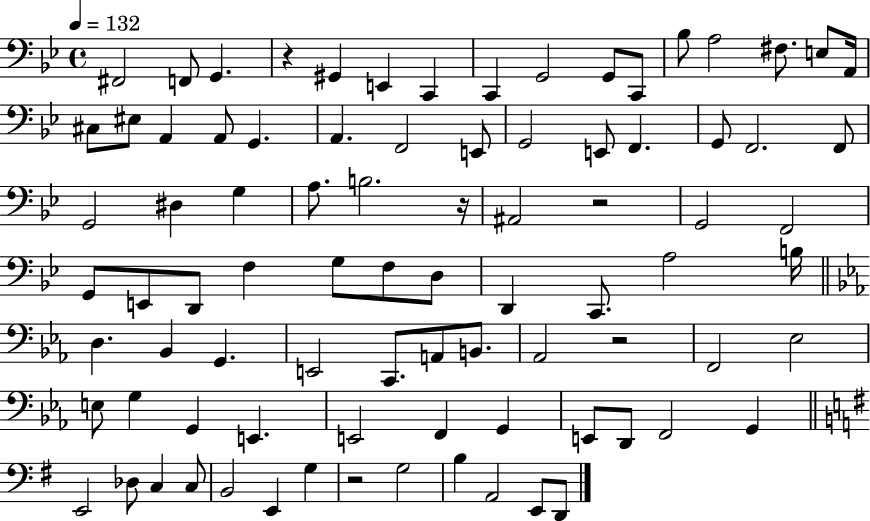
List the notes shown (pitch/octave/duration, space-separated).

F#2/h F2/e G2/q. R/q G#2/q E2/q C2/q C2/q G2/h G2/e C2/e Bb3/e A3/h F#3/e. E3/e A2/s C#3/e E#3/e A2/q A2/e G2/q. A2/q. F2/h E2/e G2/h E2/e F2/q. G2/e F2/h. F2/e G2/h D#3/q G3/q A3/e. B3/h. R/s A#2/h R/h G2/h F2/h G2/e E2/e D2/e F3/q G3/e F3/e D3/e D2/q C2/e. A3/h B3/s D3/q. Bb2/q G2/q. E2/h C2/e. A2/e B2/e. Ab2/h R/h F2/h Eb3/h E3/e G3/q G2/q E2/q. E2/h F2/q G2/q E2/e D2/e F2/h G2/q E2/h Db3/e C3/q C3/e B2/h E2/q G3/q R/h G3/h B3/q A2/h E2/e D2/e